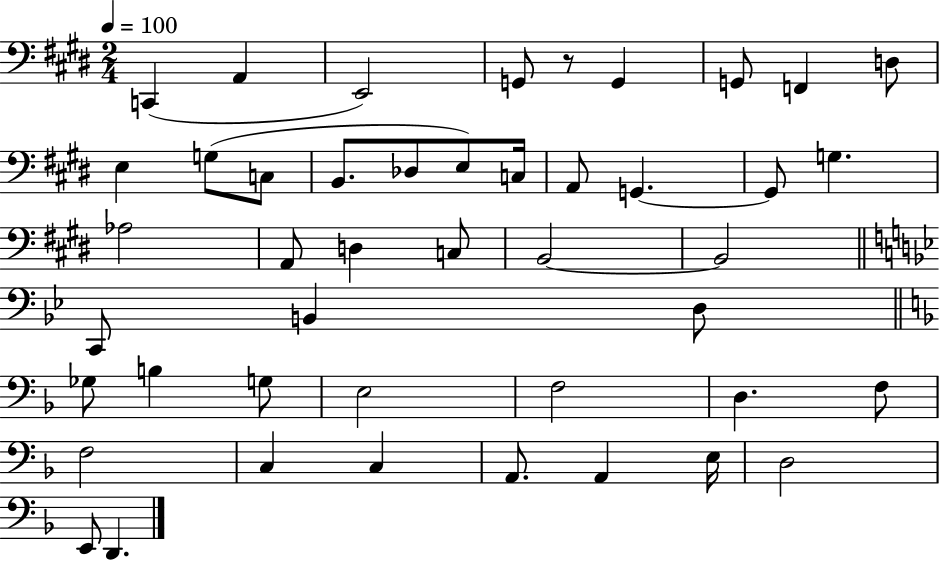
X:1
T:
M:2/4
L:1/8
Q:1/4=100
K:E clef=bass
(=C,,2 A,,2 | E,,4) | =G,, z =G,,2 | =G,, =F,,2 =D, |
E,2 (=G, =C, | B,,3/2 _D, E,) =C,/2 | A,, =G,,3- | =G,, =G,3 |
_A,4 | A,, =D,2 =C, | B,,4- | B,,4 ||
K:Gm clef=bass
C,, =B,,2 D, ||
K:F clef=bass
_G, =B,2 =G, | E,4 | F,4 | D,3 F, |
F,4 | C,2 C,2 | A,,3/2 A,,2 E,/2 | D,4 |
E,, D,,3 |]